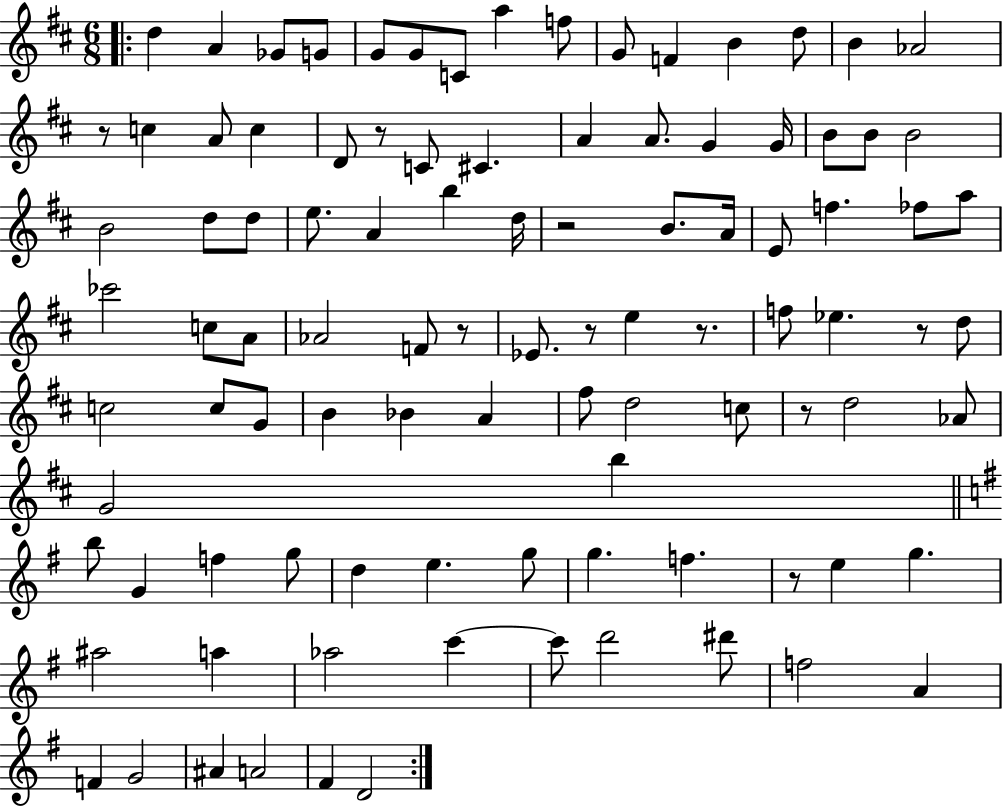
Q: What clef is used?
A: treble